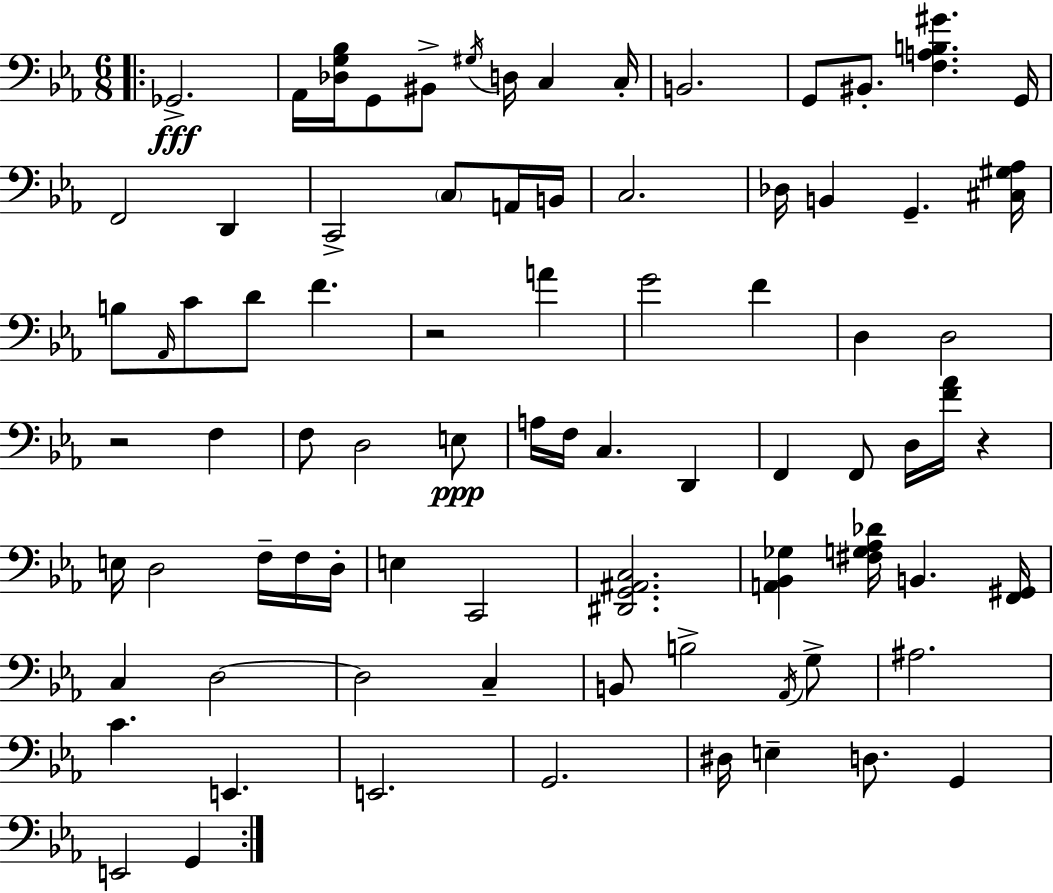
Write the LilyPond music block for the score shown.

{
  \clef bass
  \numericTimeSignature
  \time 6/8
  \key ees \major
  \repeat volta 2 { \bar ".|:" ges,2.->\fff | aes,16 <des g bes>16 g,8 bis,8-> \acciaccatura { gis16 } d16 c4 c16-. | b,2. | g,8 bis,8.-. <f a b gis'>4. g,16 | \break f,2 d,4 | c,2-> \parenthesize c8 a,16 b,16 | c2. | des16 b,4 g,4.-- <cis gis aes>16 | \break b8 \grace { aes,16 } c'8 d'8 f'4. | r2 a'4 | g'2 f'4 | d4 d2 | \break r2 f4 | f8 d2 e8\ppp | a16 f16 c4. d,4 | f,4 f,8 d16 <f' aes'>16 r4 | \break e16 d2 f16-- f16 d16-. | e4 c,2 | <dis, g, ais, c>2. | <a, bes, ges>4 <fis g aes des'>16 b,4. <f, gis,>16 | \break c4 d2~ | d2 c4-- | b,8 b2-> \acciaccatura { aes,16 } g8-> | ais2. | \break c'4. e,4. | e,2. | g,2. | dis16 e4-- d8. g,4 | \break e,2 g,4 | }
}